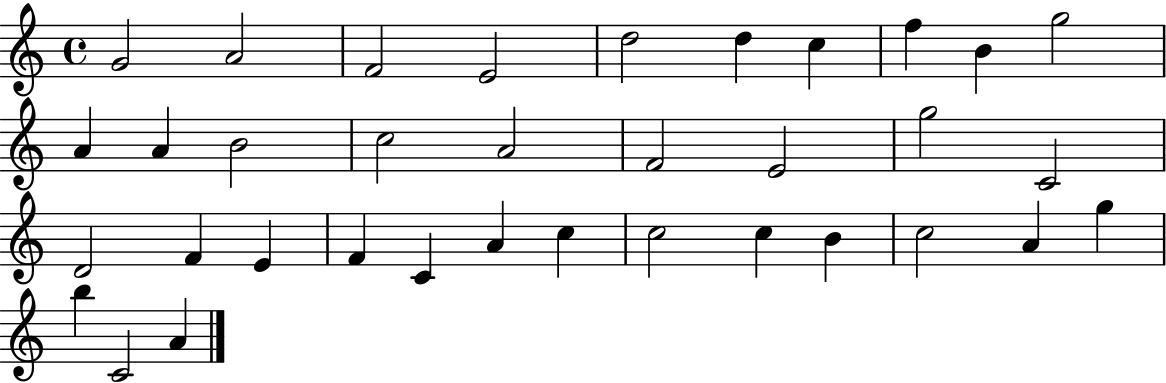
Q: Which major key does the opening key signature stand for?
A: C major